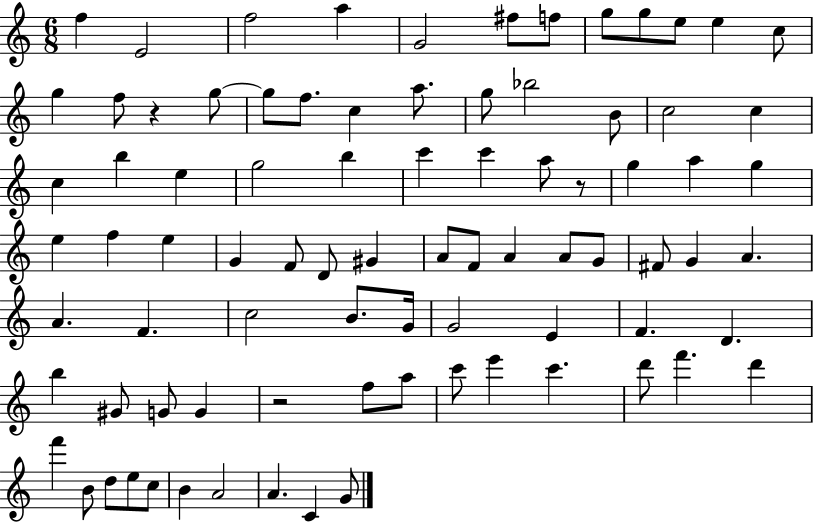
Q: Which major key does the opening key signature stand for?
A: C major